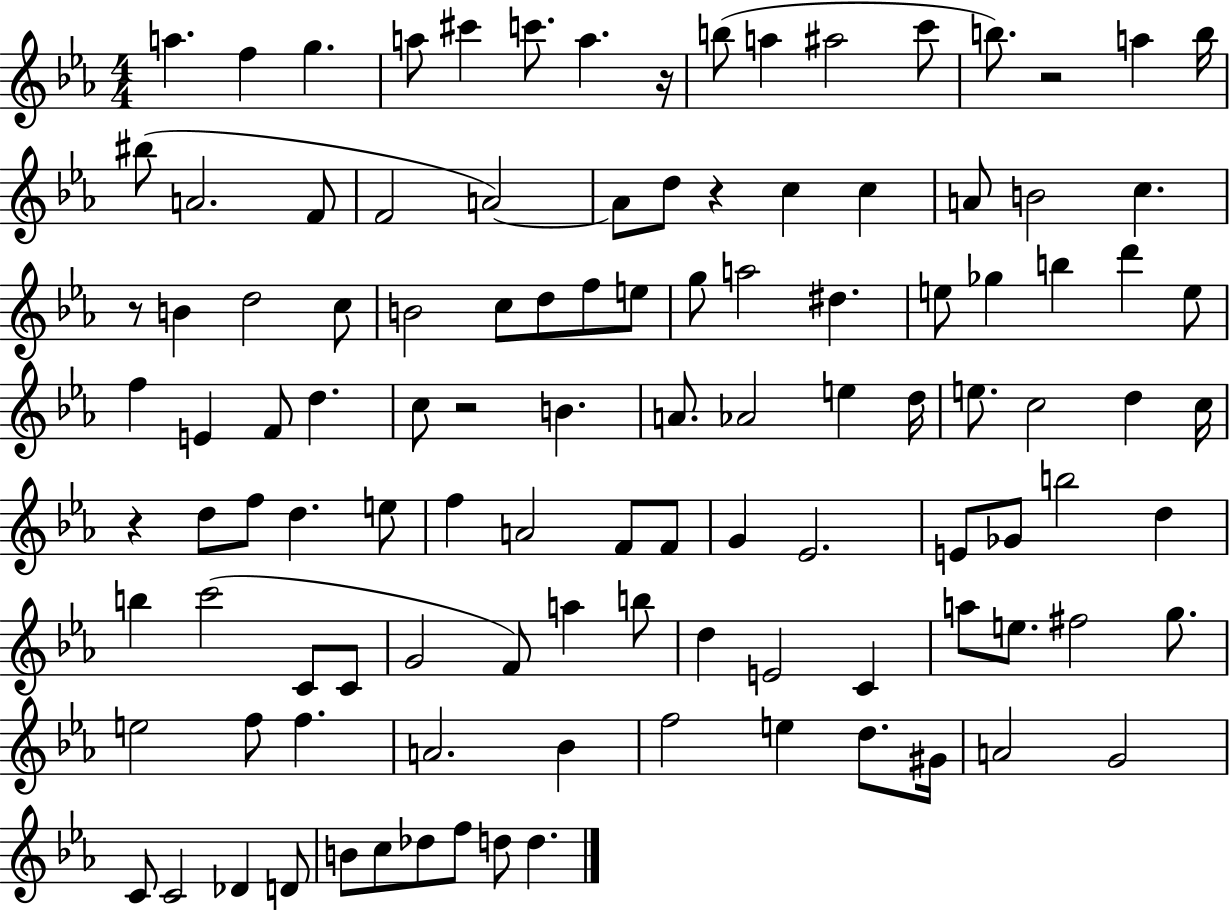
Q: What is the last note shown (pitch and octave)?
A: D5